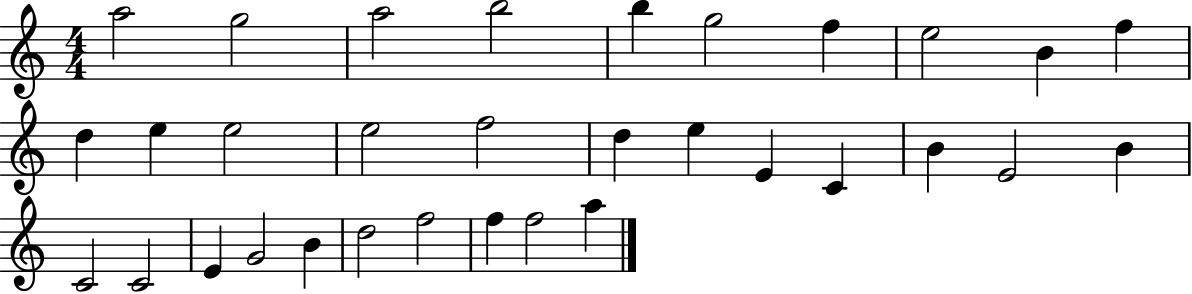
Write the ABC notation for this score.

X:1
T:
M:4/4
L:1/8
K:C
a4 g4 | a4 b4 | b2 g4 f2 | e4 B2 f2 |
d2 e2 e4 | e4 f4 | d2 e2 E2 C2 | B2 E4 B2 |
C4 C4 | E2 G4 B2 | d4 f4 | f2 f4 a2 |]